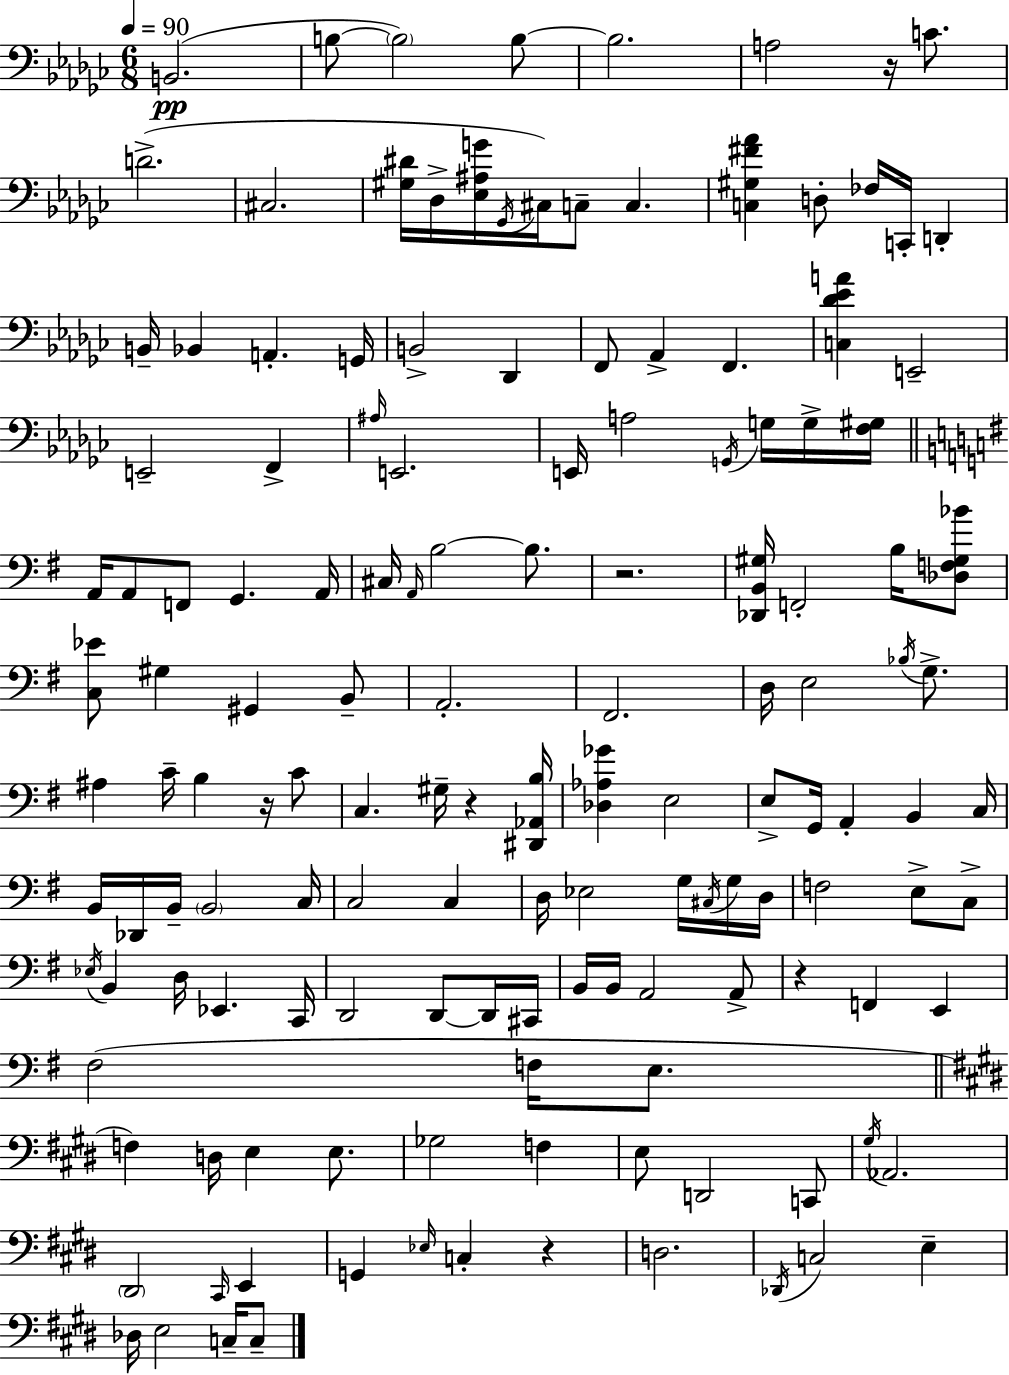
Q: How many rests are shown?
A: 6